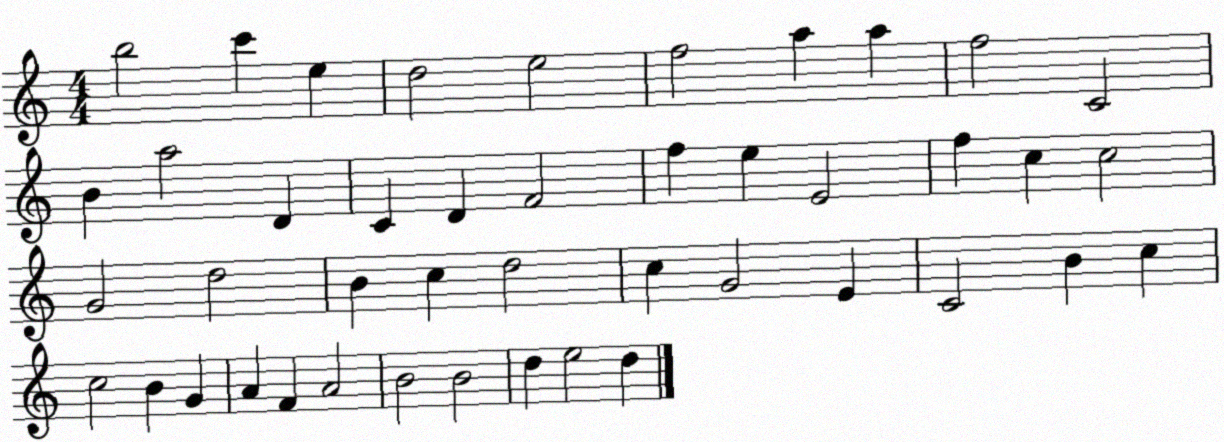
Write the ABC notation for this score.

X:1
T:
M:4/4
L:1/8
K:C
b4 c'2 e2 | d4 e4 | f4 a2 a2 | f4 C4 |
B2 a4 D2 | C2 D2 F4 | f2 e2 E4 | f2 c2 c4 |
G4 d4 | B2 c2 d4 | c2 G4 E2 | C4 B2 c2 |
c4 B2 G2 | A2 F2 A4 | B4 B4 | d2 e4 d2 |]